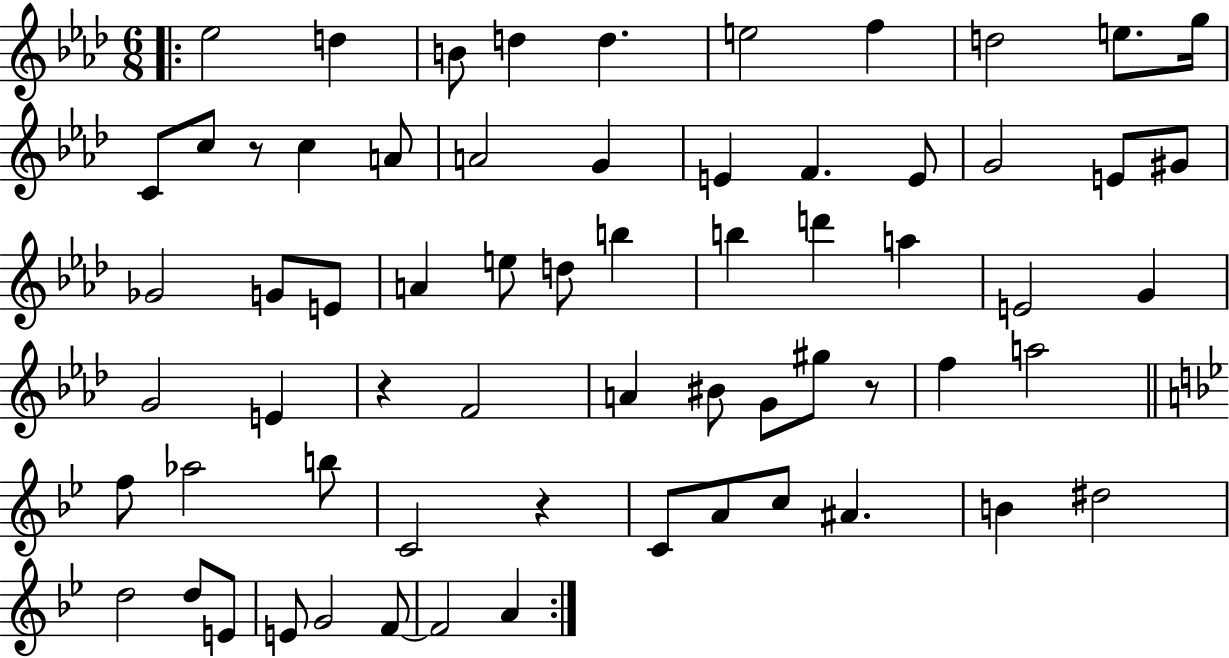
Eb5/h D5/q B4/e D5/q D5/q. E5/h F5/q D5/h E5/e. G5/s C4/e C5/e R/e C5/q A4/e A4/h G4/q E4/q F4/q. E4/e G4/h E4/e G#4/e Gb4/h G4/e E4/e A4/q E5/e D5/e B5/q B5/q D6/q A5/q E4/h G4/q G4/h E4/q R/q F4/h A4/q B#4/e G4/e G#5/e R/e F5/q A5/h F5/e Ab5/h B5/e C4/h R/q C4/e A4/e C5/e A#4/q. B4/q D#5/h D5/h D5/e E4/e E4/e G4/h F4/e F4/h A4/q